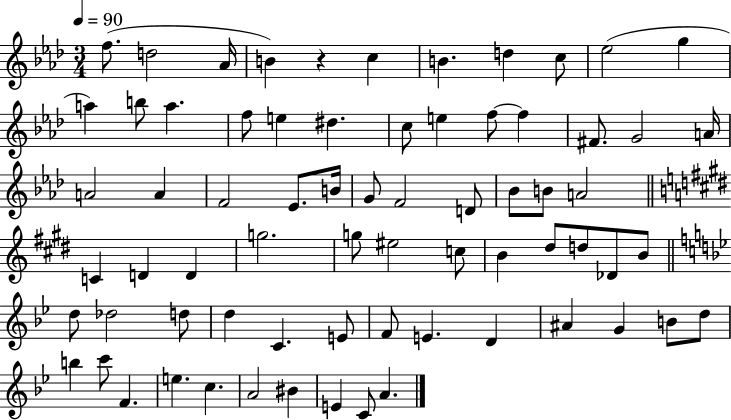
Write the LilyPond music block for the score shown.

{
  \clef treble
  \numericTimeSignature
  \time 3/4
  \key aes \major
  \tempo 4 = 90
  f''8.( d''2 aes'16 | b'4) r4 c''4 | b'4. d''4 c''8 | ees''2( g''4 | \break a''4) b''8 a''4. | f''8 e''4 dis''4. | c''8 e''4 f''8~ f''4 | fis'8. g'2 a'16 | \break a'2 a'4 | f'2 ees'8. b'16 | g'8 f'2 d'8 | bes'8 b'8 a'2 | \break \bar "||" \break \key e \major c'4 d'4 d'4 | g''2. | g''8 eis''2 c''8 | b'4 dis''8 d''8 des'8 b'8 | \break \bar "||" \break \key bes \major d''8 des''2 d''8 | d''4 c'4. e'8 | f'8 e'4. d'4 | ais'4 g'4 b'8 d''8 | \break b''4 c'''8 f'4. | e''4. c''4. | a'2 bis'4 | e'4 c'8 a'4. | \break \bar "|."
}